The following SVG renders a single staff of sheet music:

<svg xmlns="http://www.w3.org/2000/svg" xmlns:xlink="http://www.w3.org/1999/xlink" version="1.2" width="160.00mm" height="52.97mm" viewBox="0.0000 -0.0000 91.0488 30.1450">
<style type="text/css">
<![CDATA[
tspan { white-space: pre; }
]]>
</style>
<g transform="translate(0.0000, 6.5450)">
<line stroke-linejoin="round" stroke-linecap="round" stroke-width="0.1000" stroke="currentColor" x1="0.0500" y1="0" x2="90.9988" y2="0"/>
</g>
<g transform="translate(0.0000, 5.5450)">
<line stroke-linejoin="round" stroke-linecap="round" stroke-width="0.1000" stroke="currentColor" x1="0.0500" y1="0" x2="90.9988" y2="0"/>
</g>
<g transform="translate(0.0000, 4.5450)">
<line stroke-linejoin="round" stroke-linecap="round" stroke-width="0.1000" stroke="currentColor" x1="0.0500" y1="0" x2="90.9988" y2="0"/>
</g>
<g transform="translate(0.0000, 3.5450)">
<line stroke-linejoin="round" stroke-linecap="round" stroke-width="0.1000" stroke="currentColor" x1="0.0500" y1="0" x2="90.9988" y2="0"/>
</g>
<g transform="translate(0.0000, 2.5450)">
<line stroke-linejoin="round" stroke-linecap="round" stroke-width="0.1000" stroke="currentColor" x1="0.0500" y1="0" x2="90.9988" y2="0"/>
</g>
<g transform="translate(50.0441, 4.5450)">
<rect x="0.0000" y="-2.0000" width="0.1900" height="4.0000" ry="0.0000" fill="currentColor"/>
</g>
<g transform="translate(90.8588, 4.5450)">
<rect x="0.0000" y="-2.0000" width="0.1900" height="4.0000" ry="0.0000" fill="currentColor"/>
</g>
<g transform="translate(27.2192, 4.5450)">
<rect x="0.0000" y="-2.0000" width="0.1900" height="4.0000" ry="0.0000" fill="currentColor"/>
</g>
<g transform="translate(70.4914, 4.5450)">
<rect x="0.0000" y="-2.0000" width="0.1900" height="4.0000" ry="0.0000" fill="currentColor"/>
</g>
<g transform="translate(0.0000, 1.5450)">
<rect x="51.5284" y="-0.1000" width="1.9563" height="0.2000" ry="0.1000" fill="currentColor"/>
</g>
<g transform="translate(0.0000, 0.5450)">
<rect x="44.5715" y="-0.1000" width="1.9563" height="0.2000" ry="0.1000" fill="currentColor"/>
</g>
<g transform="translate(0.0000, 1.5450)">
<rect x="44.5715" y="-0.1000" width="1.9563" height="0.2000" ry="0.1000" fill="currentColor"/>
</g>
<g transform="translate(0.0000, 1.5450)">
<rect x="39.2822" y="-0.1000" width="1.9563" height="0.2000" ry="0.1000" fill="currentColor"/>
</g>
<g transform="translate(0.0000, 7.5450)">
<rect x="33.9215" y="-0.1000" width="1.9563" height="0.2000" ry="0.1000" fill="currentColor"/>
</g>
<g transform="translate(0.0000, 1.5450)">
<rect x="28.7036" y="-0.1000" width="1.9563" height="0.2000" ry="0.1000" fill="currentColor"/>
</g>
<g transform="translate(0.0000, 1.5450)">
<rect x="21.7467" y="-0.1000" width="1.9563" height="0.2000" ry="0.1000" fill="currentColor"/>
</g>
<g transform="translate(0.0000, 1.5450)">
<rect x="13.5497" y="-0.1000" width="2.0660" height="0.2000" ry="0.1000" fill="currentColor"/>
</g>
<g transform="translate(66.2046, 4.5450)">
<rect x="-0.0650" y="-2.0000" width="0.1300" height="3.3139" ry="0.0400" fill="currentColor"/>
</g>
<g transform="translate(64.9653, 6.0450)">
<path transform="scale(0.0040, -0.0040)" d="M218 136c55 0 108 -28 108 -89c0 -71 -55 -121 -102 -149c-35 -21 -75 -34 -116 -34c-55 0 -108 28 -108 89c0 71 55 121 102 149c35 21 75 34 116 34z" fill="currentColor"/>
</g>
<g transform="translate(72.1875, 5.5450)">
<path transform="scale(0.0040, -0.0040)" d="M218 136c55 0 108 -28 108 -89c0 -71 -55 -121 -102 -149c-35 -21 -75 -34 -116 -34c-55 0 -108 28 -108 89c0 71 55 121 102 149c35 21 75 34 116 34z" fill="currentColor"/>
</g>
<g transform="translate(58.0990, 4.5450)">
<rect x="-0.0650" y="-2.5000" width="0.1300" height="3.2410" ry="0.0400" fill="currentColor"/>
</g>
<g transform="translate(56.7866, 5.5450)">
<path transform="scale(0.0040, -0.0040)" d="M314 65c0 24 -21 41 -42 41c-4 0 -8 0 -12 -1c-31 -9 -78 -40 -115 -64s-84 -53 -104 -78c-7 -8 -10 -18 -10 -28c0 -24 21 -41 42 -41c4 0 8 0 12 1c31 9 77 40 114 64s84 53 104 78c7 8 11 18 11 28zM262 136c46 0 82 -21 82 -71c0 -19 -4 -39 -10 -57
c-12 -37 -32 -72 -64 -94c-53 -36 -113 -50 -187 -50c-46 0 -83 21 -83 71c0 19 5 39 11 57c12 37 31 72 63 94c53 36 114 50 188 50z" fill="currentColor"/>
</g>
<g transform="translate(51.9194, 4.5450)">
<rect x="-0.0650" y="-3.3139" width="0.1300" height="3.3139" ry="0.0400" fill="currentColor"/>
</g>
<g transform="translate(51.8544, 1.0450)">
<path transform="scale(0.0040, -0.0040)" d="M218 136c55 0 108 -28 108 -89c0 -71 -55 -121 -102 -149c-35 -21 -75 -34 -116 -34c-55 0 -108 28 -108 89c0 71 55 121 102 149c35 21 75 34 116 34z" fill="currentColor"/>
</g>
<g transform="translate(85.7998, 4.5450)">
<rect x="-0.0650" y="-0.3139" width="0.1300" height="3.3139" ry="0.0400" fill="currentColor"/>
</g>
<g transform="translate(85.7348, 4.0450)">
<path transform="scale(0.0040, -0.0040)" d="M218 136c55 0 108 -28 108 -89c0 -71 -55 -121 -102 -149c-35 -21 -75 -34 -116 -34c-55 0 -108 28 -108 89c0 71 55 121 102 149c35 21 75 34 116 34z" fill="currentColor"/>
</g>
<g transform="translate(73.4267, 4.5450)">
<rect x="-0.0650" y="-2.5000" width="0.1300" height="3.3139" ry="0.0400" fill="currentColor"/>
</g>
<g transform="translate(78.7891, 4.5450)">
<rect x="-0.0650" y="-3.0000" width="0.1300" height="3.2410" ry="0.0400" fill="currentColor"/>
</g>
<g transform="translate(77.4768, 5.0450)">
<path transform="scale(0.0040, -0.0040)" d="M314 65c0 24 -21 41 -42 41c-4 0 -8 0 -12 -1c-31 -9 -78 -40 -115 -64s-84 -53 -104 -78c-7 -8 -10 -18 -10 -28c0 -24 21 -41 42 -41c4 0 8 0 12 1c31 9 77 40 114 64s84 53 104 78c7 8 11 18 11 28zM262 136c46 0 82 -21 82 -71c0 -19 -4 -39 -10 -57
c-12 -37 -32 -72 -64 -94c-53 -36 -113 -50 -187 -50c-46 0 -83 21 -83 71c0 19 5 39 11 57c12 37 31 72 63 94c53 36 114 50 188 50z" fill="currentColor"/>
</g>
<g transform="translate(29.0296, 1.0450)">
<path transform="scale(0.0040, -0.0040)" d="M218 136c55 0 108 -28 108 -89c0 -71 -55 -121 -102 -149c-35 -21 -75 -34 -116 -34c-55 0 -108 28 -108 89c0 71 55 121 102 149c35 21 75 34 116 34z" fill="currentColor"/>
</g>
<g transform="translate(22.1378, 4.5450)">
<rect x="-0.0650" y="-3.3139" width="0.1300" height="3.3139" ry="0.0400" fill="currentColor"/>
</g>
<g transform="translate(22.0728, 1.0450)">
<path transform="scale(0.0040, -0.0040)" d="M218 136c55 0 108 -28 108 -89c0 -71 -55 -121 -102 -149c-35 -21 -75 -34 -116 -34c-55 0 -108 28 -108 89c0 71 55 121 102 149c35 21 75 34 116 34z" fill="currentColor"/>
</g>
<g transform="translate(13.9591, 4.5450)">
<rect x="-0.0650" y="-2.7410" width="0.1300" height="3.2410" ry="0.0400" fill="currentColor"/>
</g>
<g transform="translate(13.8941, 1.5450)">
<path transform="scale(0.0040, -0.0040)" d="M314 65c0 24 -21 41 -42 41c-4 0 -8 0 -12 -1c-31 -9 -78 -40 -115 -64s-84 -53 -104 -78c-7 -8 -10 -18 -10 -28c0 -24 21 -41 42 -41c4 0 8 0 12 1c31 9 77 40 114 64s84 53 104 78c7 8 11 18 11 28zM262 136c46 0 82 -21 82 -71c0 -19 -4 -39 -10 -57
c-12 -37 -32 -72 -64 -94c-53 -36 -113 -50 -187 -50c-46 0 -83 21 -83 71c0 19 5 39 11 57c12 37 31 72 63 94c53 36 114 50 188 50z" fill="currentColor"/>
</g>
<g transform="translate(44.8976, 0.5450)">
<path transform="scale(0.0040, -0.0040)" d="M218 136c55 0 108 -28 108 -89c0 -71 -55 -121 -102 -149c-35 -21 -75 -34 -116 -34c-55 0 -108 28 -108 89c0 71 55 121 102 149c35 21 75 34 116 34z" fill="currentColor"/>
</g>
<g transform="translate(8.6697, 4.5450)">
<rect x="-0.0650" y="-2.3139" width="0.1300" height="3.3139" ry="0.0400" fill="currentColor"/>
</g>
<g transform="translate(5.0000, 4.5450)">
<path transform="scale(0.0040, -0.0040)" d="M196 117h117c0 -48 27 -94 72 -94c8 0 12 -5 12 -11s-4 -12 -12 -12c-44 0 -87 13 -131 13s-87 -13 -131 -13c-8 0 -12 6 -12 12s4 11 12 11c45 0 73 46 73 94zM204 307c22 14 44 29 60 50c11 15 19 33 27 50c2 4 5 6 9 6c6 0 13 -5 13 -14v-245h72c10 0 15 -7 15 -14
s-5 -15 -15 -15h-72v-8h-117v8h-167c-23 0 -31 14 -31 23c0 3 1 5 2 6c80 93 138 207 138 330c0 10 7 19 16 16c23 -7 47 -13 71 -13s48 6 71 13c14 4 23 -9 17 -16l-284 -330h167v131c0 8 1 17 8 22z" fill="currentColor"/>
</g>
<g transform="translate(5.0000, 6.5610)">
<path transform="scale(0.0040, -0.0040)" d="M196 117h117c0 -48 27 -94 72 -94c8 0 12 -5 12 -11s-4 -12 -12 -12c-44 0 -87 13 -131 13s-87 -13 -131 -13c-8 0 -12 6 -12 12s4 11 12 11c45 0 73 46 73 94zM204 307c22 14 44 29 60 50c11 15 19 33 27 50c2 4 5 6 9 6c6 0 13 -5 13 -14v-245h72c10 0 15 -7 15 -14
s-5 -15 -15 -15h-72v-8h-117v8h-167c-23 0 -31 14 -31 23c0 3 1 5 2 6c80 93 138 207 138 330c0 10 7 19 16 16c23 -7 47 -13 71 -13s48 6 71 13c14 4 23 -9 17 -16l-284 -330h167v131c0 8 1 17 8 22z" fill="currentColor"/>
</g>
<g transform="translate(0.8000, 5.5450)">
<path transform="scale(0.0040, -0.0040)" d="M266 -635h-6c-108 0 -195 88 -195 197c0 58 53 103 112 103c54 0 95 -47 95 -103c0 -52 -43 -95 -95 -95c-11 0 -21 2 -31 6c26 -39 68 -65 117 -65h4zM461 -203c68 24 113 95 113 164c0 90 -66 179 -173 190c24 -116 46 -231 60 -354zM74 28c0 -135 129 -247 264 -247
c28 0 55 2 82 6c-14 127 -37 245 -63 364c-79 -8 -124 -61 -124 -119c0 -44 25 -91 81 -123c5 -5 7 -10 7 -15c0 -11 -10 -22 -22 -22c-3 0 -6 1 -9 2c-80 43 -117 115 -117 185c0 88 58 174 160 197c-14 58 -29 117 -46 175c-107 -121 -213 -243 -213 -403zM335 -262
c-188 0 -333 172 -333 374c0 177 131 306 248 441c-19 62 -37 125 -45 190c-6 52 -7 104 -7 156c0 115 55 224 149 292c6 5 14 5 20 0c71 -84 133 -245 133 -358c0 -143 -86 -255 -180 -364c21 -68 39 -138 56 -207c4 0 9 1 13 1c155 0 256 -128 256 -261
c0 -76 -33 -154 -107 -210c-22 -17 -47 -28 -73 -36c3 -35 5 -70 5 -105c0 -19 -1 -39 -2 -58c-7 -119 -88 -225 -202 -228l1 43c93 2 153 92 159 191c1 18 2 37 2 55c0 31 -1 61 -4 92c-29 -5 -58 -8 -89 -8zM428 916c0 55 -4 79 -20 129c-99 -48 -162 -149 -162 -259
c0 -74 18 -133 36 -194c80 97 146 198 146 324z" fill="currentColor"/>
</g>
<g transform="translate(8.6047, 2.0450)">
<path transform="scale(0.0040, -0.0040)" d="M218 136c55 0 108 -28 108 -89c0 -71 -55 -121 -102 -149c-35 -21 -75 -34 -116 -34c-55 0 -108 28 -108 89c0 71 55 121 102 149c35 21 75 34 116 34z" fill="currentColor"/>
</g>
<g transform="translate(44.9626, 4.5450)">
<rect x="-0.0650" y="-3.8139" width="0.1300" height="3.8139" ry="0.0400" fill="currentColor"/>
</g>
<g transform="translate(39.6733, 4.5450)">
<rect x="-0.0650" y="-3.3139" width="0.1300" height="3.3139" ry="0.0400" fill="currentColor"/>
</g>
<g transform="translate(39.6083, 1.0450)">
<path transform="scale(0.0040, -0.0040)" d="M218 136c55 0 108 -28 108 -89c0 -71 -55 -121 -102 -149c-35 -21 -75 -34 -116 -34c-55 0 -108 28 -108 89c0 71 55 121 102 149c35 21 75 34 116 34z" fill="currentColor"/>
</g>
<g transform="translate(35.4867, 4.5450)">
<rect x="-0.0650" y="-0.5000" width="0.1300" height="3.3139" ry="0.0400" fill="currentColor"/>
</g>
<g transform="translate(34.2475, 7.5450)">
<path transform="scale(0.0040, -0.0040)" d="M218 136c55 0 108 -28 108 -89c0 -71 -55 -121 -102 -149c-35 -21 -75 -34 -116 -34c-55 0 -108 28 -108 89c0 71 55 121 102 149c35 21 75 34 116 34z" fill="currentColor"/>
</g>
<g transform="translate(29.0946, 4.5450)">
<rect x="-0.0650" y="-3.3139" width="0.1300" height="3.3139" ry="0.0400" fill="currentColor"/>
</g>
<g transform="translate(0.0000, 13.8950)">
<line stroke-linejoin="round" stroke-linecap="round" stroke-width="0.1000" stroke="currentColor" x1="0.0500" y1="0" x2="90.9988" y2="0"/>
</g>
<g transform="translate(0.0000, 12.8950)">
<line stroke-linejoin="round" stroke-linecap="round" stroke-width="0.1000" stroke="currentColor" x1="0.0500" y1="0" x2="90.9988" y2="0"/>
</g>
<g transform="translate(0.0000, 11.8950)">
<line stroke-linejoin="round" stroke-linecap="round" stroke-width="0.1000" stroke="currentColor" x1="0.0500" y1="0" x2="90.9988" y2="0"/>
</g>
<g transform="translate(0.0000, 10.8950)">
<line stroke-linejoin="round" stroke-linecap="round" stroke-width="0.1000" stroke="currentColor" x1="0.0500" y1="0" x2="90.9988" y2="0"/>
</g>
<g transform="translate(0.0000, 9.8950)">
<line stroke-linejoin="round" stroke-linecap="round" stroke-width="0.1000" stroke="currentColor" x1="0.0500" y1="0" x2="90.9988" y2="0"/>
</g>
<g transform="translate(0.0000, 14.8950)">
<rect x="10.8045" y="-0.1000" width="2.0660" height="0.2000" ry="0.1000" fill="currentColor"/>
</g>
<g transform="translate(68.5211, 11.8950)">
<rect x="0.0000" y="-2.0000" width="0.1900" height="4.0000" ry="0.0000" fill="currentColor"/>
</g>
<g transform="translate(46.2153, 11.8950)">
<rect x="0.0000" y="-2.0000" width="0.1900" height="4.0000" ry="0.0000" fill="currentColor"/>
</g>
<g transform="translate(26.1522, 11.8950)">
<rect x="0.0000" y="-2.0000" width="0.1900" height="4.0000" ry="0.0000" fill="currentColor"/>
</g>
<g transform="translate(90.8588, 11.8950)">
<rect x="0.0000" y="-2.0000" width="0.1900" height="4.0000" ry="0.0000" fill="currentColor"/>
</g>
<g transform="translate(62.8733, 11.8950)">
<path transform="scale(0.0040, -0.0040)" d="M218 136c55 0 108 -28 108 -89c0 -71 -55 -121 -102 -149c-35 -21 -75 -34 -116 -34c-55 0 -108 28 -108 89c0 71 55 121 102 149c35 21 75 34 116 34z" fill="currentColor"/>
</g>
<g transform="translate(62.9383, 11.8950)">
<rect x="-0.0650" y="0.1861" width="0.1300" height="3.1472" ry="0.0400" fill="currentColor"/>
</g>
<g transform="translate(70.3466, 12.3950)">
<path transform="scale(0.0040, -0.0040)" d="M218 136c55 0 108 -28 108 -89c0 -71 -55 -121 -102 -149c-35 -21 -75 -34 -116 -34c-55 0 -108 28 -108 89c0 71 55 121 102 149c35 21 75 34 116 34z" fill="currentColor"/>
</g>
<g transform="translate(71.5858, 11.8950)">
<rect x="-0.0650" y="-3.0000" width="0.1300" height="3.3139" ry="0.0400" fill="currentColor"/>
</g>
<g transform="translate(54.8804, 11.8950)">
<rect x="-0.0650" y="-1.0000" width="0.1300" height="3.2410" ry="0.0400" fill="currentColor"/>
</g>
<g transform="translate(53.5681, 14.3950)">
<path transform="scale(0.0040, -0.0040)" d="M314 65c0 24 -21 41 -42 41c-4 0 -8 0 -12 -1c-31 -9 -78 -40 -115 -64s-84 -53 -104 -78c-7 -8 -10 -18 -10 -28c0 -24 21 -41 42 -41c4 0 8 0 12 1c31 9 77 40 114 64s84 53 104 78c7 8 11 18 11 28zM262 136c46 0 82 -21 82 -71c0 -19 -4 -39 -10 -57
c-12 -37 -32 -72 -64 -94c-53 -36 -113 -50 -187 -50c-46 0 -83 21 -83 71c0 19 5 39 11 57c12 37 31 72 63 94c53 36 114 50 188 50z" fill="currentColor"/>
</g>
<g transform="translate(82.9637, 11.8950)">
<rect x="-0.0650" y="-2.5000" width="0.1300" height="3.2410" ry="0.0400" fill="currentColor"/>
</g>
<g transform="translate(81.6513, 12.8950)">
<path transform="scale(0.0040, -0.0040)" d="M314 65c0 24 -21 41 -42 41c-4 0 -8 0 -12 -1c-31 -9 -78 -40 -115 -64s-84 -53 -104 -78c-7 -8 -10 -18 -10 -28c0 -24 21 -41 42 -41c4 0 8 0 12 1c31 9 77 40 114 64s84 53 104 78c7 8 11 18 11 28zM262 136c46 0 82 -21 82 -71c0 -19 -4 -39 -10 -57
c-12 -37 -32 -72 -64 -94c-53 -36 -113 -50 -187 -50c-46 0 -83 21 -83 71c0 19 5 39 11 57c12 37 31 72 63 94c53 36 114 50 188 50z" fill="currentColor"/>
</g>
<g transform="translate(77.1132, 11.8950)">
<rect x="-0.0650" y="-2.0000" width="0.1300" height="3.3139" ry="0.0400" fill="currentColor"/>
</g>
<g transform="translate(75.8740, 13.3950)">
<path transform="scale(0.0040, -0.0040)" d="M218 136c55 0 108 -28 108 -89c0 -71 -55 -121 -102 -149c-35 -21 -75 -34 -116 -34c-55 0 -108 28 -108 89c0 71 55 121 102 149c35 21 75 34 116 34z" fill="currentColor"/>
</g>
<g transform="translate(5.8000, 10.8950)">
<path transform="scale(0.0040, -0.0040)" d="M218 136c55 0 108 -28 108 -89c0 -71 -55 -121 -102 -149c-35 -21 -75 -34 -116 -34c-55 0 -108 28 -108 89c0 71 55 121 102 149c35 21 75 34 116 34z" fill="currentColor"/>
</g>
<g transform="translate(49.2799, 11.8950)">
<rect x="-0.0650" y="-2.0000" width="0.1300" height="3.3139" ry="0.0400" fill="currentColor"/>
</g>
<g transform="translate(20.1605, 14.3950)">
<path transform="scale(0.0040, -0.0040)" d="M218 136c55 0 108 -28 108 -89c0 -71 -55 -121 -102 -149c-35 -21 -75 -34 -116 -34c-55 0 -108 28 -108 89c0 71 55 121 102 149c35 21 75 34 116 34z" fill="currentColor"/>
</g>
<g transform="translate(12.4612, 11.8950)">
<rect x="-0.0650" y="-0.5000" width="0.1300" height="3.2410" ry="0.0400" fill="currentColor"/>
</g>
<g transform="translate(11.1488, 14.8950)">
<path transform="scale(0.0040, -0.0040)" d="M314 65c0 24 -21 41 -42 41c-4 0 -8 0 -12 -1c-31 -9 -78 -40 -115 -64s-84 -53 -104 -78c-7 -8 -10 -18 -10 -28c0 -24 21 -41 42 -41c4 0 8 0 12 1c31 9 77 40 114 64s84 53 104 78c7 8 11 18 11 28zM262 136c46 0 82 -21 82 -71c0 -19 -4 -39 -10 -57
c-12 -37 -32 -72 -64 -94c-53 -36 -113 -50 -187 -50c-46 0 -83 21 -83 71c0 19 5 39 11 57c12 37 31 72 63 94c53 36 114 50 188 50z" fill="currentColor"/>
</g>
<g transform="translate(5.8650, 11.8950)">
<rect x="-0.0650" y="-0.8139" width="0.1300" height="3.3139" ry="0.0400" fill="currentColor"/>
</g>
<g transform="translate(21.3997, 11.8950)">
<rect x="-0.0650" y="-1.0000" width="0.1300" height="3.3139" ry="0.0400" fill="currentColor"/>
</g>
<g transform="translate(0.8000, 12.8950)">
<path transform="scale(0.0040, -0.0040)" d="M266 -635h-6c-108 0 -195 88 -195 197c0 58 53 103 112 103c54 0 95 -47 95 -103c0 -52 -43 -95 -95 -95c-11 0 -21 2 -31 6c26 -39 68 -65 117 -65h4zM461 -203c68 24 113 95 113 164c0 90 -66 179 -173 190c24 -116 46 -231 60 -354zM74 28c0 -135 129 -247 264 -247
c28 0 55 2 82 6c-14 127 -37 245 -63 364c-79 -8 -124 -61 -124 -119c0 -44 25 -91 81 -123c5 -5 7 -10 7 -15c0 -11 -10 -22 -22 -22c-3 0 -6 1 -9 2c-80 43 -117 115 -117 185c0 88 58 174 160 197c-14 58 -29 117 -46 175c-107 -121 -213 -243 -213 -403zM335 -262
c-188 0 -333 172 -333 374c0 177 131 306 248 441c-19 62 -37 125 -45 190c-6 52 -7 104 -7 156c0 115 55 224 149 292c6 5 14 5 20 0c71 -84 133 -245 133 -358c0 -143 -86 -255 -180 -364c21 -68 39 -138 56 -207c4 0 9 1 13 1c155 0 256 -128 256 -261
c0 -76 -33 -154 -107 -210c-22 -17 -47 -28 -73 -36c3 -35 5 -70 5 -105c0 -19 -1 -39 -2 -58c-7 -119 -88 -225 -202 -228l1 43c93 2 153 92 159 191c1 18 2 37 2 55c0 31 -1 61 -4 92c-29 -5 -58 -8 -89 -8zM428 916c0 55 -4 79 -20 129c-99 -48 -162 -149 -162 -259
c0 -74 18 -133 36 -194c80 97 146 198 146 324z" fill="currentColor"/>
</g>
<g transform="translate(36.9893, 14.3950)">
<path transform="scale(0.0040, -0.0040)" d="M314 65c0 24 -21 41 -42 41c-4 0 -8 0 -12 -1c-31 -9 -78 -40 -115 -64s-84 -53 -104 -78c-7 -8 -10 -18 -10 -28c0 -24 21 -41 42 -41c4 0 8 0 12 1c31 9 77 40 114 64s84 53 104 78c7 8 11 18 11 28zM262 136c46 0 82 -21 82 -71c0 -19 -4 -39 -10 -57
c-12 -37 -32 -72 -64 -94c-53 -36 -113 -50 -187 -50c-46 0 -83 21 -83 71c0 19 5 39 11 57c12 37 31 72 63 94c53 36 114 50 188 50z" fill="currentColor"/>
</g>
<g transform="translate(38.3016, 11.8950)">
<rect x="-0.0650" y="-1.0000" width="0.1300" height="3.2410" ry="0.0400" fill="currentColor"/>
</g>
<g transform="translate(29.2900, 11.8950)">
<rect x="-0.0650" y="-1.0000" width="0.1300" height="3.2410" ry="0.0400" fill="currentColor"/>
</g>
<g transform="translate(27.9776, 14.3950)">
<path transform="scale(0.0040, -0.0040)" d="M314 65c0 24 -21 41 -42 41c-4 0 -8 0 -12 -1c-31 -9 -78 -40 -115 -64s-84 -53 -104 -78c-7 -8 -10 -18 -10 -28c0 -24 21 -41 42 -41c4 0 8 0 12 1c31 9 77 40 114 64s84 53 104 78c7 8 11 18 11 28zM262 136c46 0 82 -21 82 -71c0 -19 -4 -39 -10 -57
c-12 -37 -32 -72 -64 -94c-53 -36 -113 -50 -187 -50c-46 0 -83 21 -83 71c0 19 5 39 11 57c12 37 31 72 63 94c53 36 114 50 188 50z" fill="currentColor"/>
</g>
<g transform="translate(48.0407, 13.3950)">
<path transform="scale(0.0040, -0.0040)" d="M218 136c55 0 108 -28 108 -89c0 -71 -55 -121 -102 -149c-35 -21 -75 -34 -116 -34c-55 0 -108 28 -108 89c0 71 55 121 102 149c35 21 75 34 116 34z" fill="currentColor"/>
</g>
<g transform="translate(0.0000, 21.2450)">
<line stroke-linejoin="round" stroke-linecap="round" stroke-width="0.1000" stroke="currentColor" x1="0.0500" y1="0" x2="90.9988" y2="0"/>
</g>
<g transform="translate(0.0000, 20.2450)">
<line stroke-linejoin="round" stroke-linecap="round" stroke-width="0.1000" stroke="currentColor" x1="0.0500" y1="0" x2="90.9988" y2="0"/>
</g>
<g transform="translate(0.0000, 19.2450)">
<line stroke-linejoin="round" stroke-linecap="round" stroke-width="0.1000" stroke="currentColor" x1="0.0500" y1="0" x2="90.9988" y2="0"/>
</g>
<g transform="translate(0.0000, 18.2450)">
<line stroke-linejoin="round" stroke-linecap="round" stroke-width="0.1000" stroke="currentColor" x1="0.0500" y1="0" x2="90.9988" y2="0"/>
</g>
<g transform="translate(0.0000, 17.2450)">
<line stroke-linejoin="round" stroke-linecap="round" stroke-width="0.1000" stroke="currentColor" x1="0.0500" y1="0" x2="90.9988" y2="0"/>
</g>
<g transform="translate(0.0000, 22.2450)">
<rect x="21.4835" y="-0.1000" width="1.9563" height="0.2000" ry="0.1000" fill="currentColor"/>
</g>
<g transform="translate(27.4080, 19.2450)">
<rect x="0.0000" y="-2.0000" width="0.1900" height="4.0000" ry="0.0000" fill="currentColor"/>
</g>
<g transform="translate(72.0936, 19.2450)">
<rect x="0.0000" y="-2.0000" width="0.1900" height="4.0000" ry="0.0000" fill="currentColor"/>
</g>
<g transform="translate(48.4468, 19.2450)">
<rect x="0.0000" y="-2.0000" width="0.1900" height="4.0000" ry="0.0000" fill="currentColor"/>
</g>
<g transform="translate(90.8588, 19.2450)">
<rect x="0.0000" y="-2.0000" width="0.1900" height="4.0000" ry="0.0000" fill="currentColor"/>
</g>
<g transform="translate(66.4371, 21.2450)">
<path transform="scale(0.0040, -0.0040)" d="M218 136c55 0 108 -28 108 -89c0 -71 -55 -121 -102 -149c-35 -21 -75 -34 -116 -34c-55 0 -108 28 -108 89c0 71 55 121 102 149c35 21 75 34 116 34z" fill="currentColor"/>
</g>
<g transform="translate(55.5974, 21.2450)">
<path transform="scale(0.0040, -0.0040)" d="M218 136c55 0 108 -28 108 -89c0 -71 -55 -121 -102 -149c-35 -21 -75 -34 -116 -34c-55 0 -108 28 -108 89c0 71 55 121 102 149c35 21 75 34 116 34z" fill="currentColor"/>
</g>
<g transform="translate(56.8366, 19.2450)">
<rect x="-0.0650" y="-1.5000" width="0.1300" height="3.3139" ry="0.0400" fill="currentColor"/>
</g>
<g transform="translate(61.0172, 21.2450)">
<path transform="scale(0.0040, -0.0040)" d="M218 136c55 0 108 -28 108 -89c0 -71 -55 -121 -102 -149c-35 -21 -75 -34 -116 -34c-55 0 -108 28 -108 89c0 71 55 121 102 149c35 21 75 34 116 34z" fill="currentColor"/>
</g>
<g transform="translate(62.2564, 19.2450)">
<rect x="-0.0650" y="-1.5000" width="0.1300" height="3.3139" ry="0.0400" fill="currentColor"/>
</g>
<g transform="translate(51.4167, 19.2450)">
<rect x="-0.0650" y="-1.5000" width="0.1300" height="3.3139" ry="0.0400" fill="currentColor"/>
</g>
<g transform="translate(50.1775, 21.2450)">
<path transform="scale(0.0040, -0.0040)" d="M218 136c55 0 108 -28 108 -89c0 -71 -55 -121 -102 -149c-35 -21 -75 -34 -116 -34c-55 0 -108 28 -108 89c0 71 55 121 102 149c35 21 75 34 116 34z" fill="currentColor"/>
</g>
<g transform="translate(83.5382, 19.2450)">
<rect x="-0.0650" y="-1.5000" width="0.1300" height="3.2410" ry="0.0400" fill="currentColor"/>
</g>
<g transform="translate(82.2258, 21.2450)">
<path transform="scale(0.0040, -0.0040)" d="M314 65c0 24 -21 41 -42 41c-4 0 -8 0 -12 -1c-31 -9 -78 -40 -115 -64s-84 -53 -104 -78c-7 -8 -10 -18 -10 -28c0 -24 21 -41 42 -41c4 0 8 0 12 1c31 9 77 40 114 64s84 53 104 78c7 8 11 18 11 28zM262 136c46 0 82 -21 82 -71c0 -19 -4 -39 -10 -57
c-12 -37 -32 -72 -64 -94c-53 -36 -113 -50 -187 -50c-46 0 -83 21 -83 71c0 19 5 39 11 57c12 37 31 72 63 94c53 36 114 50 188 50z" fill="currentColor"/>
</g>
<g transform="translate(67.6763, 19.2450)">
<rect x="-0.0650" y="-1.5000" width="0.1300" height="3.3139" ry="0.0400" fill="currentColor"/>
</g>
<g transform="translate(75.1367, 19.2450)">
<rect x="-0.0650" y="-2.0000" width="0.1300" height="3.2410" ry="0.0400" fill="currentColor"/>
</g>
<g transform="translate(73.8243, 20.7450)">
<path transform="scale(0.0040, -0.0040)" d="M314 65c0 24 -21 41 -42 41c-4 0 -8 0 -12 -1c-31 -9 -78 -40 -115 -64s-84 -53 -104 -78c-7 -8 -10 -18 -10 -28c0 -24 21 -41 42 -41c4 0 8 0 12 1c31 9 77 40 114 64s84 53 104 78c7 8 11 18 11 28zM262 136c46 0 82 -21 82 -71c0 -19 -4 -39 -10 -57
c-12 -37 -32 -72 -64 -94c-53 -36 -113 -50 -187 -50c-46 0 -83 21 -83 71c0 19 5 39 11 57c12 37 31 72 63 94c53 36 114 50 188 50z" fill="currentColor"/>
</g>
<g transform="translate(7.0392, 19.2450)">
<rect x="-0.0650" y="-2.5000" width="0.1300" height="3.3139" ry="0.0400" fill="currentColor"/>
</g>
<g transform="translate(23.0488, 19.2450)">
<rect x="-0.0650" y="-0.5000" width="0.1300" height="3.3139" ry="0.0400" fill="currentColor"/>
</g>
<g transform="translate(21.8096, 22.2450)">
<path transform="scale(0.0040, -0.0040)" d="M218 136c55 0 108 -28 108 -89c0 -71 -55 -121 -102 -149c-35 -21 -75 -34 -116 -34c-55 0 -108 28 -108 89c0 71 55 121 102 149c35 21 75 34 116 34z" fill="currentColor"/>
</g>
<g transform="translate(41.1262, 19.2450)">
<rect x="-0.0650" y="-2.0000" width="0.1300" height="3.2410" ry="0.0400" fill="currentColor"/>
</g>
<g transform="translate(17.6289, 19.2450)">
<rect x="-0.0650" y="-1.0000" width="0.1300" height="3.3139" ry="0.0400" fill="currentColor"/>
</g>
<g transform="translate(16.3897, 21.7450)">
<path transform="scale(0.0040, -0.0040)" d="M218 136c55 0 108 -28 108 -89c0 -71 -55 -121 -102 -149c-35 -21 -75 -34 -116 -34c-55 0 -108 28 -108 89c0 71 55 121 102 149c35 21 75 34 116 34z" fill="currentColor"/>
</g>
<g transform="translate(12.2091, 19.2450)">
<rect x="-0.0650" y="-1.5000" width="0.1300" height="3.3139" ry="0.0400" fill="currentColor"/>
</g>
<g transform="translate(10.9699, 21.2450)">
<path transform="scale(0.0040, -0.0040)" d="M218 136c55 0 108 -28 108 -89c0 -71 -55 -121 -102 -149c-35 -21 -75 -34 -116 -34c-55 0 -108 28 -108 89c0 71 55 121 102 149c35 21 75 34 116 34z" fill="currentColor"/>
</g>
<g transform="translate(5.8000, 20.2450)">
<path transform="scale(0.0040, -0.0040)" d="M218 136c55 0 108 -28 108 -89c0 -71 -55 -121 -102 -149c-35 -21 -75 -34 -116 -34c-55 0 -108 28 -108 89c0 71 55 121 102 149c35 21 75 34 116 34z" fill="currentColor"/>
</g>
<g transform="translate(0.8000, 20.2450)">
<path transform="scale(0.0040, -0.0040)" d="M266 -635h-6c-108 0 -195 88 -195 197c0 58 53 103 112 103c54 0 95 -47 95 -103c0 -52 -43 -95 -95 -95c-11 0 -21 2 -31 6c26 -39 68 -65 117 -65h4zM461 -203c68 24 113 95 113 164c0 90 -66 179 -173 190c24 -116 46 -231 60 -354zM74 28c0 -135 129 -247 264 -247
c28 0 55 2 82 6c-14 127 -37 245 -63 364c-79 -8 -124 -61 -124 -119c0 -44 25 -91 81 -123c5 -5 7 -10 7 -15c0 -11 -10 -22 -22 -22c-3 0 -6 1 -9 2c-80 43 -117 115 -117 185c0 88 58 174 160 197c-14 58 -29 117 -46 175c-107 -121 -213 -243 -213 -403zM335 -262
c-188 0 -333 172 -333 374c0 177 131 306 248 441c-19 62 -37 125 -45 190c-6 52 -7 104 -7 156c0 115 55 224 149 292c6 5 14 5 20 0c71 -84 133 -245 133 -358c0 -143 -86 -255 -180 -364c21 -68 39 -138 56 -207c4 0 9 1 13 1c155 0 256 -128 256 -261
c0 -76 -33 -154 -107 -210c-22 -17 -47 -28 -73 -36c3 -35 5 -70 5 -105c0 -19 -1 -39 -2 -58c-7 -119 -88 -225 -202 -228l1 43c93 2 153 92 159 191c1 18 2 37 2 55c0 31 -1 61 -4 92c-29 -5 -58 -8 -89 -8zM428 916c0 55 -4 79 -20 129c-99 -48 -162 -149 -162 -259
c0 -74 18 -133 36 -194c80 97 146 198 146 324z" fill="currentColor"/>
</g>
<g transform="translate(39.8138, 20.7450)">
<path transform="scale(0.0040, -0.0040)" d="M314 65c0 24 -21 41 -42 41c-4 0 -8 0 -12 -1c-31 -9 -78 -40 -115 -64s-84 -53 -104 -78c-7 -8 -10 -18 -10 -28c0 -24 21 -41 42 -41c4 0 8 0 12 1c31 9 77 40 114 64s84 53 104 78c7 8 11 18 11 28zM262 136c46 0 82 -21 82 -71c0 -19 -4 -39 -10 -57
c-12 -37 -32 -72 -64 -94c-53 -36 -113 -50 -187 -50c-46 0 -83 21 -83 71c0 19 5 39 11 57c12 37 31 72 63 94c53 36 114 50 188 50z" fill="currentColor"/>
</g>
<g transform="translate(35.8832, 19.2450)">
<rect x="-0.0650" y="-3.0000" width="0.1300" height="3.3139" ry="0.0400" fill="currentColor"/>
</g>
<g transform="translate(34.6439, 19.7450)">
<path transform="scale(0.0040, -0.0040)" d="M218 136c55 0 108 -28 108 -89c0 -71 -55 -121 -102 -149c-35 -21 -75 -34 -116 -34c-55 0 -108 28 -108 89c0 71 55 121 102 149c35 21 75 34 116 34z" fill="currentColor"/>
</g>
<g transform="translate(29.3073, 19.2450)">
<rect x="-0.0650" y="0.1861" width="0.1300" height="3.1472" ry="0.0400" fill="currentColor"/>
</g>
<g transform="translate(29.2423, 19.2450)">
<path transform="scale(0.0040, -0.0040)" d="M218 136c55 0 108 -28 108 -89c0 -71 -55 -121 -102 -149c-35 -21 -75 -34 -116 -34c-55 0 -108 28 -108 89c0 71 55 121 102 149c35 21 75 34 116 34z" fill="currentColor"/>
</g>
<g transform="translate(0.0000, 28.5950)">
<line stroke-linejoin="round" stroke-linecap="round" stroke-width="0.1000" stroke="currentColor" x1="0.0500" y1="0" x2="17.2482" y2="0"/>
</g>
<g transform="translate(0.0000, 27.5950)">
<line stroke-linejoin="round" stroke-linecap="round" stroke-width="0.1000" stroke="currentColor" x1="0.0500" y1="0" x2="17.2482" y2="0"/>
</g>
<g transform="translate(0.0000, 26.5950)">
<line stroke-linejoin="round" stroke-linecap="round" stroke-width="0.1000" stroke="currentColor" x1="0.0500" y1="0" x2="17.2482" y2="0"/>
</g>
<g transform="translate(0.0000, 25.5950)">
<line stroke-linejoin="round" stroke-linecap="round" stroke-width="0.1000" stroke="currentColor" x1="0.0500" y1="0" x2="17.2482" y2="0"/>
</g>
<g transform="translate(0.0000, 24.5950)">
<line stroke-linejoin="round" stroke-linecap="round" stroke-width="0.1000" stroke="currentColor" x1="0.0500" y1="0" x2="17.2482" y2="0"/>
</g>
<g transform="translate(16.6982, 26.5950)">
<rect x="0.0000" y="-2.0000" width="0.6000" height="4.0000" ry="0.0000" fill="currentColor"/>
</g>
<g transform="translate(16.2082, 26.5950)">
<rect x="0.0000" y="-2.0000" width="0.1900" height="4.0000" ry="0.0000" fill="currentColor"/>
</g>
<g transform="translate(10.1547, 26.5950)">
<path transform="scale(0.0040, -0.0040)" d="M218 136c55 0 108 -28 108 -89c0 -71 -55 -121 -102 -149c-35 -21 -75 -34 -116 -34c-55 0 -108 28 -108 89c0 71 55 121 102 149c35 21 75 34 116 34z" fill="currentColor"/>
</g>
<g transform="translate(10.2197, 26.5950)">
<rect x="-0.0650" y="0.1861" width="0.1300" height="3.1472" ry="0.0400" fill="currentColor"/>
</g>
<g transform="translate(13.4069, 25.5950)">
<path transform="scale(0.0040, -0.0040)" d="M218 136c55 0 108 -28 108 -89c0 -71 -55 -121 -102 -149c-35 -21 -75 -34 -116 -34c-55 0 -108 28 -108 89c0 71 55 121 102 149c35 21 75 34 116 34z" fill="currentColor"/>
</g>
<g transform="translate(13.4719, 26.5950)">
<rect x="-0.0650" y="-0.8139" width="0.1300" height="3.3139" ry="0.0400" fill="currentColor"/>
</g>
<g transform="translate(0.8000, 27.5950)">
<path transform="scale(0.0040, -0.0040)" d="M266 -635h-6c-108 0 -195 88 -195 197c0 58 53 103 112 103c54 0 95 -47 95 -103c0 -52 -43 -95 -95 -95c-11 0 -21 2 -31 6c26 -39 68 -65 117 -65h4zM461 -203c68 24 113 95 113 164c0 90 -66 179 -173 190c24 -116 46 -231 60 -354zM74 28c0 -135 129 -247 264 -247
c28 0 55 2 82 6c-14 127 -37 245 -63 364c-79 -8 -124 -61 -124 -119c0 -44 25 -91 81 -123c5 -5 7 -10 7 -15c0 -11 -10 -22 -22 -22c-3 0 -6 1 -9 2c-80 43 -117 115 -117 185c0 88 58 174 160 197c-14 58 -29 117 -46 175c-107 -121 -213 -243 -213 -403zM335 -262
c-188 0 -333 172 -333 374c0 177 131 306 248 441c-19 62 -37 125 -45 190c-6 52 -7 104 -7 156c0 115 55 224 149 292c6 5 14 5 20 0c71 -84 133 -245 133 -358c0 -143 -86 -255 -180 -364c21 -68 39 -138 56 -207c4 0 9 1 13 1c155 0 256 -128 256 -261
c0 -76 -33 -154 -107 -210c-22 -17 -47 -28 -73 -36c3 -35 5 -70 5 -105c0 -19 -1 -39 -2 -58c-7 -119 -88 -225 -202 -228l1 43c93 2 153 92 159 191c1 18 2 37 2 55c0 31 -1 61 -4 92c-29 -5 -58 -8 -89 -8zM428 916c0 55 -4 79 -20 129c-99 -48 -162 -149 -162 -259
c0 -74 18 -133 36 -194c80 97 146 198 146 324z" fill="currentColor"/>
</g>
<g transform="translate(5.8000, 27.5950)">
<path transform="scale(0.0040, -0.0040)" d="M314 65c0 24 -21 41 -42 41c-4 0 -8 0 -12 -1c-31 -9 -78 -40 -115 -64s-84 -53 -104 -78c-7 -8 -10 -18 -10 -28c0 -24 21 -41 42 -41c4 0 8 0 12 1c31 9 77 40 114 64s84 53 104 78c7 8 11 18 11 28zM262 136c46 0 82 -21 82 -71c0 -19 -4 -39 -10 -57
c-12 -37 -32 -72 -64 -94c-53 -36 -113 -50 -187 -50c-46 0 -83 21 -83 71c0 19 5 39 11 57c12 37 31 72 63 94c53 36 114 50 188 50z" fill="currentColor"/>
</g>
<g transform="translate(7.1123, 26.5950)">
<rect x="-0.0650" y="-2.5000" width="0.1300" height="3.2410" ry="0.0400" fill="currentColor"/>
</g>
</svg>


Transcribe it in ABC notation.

X:1
T:
M:4/4
L:1/8
K:C
g2 a4 b2 | b2 C2 b2 c'2 | b2 G4 F2 | G2 A4 c2 |
d2 C4 D2 | D4 D4 | F2 D4 B2 | A2 F2 G4 |
G2 E2 D2 C2 | B2 A2 F4 | E2 E2 E2 E2 | F4 E4 |
G4 B2 d2 |]